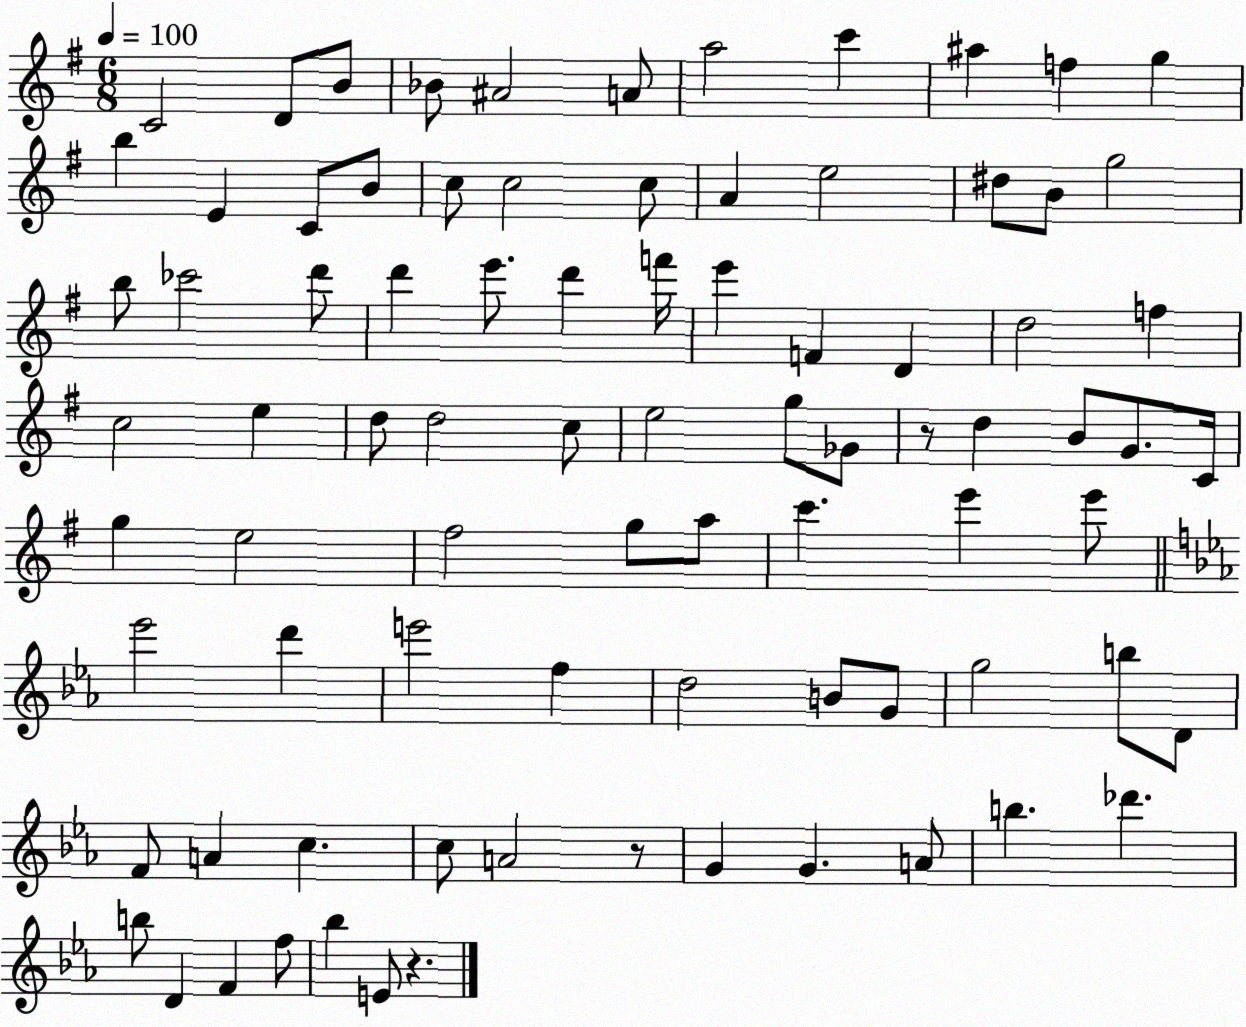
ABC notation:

X:1
T:
M:6/8
L:1/8
Q:1/4=100
K:G
C4 D B | _B ^A4 =A | a4 c'2 | ^a2 =f2 g2 |
b2 E2 C B | c c4 c | A2 e4 | ^d B g4 |
b _c'4 d' | d'2 e'3/2 d'2 =f'/2 | e'2 =F2 D2 | d4 =f2 |
c4 e2 | d d4 c | e4 g _G | z d2 B G3/2 C/2 |
g2 e4 | f4 g a | c'3 e'2 e' ||
K:Cm
e'4 d'2 | =e'4 f2 | d4 =B G | g4 =b D |
F =A2 c3 | c =A4 z | G2 G3 =A | =b3 _d'3 |
=b D2 F2 f | b2 =E z3 |]